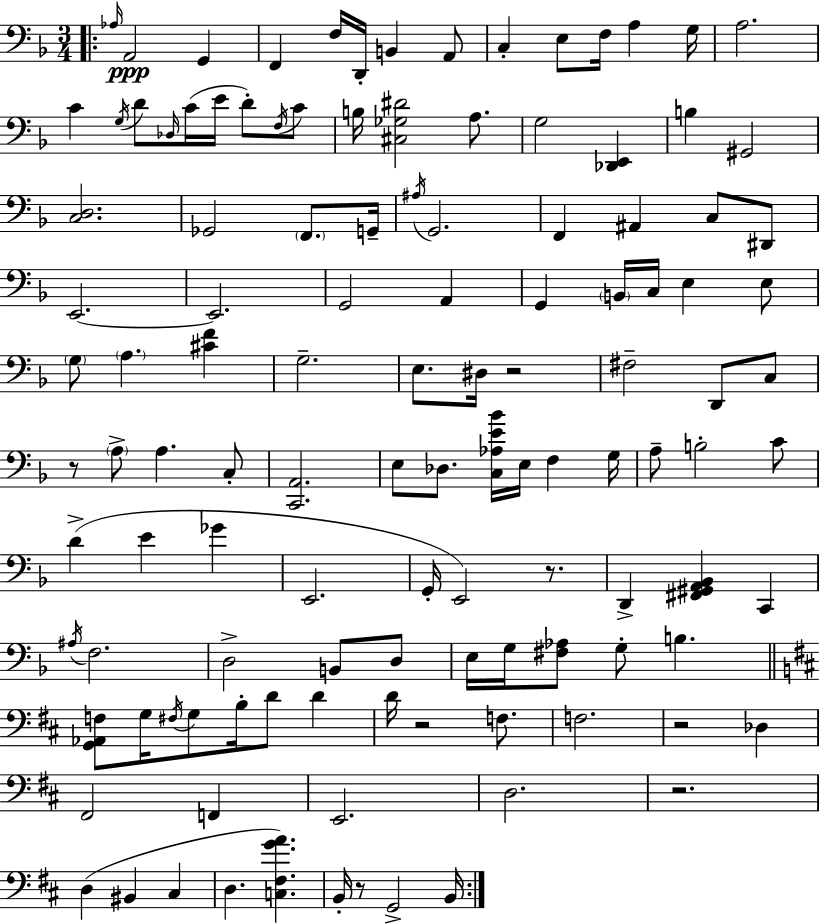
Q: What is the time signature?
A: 3/4